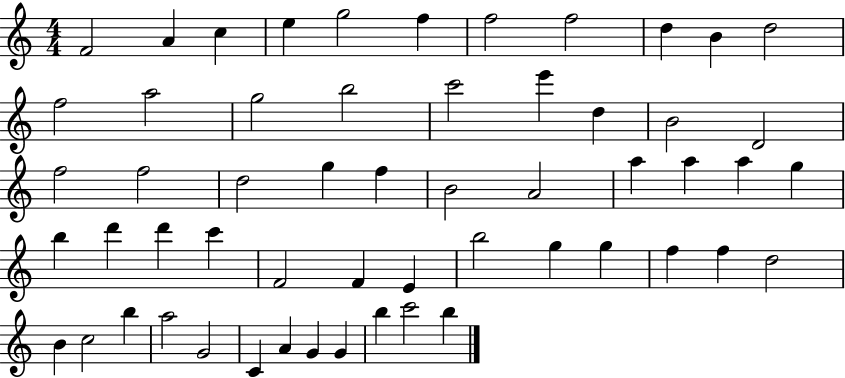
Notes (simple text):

F4/h A4/q C5/q E5/q G5/h F5/q F5/h F5/h D5/q B4/q D5/h F5/h A5/h G5/h B5/h C6/h E6/q D5/q B4/h D4/h F5/h F5/h D5/h G5/q F5/q B4/h A4/h A5/q A5/q A5/q G5/q B5/q D6/q D6/q C6/q F4/h F4/q E4/q B5/h G5/q G5/q F5/q F5/q D5/h B4/q C5/h B5/q A5/h G4/h C4/q A4/q G4/q G4/q B5/q C6/h B5/q